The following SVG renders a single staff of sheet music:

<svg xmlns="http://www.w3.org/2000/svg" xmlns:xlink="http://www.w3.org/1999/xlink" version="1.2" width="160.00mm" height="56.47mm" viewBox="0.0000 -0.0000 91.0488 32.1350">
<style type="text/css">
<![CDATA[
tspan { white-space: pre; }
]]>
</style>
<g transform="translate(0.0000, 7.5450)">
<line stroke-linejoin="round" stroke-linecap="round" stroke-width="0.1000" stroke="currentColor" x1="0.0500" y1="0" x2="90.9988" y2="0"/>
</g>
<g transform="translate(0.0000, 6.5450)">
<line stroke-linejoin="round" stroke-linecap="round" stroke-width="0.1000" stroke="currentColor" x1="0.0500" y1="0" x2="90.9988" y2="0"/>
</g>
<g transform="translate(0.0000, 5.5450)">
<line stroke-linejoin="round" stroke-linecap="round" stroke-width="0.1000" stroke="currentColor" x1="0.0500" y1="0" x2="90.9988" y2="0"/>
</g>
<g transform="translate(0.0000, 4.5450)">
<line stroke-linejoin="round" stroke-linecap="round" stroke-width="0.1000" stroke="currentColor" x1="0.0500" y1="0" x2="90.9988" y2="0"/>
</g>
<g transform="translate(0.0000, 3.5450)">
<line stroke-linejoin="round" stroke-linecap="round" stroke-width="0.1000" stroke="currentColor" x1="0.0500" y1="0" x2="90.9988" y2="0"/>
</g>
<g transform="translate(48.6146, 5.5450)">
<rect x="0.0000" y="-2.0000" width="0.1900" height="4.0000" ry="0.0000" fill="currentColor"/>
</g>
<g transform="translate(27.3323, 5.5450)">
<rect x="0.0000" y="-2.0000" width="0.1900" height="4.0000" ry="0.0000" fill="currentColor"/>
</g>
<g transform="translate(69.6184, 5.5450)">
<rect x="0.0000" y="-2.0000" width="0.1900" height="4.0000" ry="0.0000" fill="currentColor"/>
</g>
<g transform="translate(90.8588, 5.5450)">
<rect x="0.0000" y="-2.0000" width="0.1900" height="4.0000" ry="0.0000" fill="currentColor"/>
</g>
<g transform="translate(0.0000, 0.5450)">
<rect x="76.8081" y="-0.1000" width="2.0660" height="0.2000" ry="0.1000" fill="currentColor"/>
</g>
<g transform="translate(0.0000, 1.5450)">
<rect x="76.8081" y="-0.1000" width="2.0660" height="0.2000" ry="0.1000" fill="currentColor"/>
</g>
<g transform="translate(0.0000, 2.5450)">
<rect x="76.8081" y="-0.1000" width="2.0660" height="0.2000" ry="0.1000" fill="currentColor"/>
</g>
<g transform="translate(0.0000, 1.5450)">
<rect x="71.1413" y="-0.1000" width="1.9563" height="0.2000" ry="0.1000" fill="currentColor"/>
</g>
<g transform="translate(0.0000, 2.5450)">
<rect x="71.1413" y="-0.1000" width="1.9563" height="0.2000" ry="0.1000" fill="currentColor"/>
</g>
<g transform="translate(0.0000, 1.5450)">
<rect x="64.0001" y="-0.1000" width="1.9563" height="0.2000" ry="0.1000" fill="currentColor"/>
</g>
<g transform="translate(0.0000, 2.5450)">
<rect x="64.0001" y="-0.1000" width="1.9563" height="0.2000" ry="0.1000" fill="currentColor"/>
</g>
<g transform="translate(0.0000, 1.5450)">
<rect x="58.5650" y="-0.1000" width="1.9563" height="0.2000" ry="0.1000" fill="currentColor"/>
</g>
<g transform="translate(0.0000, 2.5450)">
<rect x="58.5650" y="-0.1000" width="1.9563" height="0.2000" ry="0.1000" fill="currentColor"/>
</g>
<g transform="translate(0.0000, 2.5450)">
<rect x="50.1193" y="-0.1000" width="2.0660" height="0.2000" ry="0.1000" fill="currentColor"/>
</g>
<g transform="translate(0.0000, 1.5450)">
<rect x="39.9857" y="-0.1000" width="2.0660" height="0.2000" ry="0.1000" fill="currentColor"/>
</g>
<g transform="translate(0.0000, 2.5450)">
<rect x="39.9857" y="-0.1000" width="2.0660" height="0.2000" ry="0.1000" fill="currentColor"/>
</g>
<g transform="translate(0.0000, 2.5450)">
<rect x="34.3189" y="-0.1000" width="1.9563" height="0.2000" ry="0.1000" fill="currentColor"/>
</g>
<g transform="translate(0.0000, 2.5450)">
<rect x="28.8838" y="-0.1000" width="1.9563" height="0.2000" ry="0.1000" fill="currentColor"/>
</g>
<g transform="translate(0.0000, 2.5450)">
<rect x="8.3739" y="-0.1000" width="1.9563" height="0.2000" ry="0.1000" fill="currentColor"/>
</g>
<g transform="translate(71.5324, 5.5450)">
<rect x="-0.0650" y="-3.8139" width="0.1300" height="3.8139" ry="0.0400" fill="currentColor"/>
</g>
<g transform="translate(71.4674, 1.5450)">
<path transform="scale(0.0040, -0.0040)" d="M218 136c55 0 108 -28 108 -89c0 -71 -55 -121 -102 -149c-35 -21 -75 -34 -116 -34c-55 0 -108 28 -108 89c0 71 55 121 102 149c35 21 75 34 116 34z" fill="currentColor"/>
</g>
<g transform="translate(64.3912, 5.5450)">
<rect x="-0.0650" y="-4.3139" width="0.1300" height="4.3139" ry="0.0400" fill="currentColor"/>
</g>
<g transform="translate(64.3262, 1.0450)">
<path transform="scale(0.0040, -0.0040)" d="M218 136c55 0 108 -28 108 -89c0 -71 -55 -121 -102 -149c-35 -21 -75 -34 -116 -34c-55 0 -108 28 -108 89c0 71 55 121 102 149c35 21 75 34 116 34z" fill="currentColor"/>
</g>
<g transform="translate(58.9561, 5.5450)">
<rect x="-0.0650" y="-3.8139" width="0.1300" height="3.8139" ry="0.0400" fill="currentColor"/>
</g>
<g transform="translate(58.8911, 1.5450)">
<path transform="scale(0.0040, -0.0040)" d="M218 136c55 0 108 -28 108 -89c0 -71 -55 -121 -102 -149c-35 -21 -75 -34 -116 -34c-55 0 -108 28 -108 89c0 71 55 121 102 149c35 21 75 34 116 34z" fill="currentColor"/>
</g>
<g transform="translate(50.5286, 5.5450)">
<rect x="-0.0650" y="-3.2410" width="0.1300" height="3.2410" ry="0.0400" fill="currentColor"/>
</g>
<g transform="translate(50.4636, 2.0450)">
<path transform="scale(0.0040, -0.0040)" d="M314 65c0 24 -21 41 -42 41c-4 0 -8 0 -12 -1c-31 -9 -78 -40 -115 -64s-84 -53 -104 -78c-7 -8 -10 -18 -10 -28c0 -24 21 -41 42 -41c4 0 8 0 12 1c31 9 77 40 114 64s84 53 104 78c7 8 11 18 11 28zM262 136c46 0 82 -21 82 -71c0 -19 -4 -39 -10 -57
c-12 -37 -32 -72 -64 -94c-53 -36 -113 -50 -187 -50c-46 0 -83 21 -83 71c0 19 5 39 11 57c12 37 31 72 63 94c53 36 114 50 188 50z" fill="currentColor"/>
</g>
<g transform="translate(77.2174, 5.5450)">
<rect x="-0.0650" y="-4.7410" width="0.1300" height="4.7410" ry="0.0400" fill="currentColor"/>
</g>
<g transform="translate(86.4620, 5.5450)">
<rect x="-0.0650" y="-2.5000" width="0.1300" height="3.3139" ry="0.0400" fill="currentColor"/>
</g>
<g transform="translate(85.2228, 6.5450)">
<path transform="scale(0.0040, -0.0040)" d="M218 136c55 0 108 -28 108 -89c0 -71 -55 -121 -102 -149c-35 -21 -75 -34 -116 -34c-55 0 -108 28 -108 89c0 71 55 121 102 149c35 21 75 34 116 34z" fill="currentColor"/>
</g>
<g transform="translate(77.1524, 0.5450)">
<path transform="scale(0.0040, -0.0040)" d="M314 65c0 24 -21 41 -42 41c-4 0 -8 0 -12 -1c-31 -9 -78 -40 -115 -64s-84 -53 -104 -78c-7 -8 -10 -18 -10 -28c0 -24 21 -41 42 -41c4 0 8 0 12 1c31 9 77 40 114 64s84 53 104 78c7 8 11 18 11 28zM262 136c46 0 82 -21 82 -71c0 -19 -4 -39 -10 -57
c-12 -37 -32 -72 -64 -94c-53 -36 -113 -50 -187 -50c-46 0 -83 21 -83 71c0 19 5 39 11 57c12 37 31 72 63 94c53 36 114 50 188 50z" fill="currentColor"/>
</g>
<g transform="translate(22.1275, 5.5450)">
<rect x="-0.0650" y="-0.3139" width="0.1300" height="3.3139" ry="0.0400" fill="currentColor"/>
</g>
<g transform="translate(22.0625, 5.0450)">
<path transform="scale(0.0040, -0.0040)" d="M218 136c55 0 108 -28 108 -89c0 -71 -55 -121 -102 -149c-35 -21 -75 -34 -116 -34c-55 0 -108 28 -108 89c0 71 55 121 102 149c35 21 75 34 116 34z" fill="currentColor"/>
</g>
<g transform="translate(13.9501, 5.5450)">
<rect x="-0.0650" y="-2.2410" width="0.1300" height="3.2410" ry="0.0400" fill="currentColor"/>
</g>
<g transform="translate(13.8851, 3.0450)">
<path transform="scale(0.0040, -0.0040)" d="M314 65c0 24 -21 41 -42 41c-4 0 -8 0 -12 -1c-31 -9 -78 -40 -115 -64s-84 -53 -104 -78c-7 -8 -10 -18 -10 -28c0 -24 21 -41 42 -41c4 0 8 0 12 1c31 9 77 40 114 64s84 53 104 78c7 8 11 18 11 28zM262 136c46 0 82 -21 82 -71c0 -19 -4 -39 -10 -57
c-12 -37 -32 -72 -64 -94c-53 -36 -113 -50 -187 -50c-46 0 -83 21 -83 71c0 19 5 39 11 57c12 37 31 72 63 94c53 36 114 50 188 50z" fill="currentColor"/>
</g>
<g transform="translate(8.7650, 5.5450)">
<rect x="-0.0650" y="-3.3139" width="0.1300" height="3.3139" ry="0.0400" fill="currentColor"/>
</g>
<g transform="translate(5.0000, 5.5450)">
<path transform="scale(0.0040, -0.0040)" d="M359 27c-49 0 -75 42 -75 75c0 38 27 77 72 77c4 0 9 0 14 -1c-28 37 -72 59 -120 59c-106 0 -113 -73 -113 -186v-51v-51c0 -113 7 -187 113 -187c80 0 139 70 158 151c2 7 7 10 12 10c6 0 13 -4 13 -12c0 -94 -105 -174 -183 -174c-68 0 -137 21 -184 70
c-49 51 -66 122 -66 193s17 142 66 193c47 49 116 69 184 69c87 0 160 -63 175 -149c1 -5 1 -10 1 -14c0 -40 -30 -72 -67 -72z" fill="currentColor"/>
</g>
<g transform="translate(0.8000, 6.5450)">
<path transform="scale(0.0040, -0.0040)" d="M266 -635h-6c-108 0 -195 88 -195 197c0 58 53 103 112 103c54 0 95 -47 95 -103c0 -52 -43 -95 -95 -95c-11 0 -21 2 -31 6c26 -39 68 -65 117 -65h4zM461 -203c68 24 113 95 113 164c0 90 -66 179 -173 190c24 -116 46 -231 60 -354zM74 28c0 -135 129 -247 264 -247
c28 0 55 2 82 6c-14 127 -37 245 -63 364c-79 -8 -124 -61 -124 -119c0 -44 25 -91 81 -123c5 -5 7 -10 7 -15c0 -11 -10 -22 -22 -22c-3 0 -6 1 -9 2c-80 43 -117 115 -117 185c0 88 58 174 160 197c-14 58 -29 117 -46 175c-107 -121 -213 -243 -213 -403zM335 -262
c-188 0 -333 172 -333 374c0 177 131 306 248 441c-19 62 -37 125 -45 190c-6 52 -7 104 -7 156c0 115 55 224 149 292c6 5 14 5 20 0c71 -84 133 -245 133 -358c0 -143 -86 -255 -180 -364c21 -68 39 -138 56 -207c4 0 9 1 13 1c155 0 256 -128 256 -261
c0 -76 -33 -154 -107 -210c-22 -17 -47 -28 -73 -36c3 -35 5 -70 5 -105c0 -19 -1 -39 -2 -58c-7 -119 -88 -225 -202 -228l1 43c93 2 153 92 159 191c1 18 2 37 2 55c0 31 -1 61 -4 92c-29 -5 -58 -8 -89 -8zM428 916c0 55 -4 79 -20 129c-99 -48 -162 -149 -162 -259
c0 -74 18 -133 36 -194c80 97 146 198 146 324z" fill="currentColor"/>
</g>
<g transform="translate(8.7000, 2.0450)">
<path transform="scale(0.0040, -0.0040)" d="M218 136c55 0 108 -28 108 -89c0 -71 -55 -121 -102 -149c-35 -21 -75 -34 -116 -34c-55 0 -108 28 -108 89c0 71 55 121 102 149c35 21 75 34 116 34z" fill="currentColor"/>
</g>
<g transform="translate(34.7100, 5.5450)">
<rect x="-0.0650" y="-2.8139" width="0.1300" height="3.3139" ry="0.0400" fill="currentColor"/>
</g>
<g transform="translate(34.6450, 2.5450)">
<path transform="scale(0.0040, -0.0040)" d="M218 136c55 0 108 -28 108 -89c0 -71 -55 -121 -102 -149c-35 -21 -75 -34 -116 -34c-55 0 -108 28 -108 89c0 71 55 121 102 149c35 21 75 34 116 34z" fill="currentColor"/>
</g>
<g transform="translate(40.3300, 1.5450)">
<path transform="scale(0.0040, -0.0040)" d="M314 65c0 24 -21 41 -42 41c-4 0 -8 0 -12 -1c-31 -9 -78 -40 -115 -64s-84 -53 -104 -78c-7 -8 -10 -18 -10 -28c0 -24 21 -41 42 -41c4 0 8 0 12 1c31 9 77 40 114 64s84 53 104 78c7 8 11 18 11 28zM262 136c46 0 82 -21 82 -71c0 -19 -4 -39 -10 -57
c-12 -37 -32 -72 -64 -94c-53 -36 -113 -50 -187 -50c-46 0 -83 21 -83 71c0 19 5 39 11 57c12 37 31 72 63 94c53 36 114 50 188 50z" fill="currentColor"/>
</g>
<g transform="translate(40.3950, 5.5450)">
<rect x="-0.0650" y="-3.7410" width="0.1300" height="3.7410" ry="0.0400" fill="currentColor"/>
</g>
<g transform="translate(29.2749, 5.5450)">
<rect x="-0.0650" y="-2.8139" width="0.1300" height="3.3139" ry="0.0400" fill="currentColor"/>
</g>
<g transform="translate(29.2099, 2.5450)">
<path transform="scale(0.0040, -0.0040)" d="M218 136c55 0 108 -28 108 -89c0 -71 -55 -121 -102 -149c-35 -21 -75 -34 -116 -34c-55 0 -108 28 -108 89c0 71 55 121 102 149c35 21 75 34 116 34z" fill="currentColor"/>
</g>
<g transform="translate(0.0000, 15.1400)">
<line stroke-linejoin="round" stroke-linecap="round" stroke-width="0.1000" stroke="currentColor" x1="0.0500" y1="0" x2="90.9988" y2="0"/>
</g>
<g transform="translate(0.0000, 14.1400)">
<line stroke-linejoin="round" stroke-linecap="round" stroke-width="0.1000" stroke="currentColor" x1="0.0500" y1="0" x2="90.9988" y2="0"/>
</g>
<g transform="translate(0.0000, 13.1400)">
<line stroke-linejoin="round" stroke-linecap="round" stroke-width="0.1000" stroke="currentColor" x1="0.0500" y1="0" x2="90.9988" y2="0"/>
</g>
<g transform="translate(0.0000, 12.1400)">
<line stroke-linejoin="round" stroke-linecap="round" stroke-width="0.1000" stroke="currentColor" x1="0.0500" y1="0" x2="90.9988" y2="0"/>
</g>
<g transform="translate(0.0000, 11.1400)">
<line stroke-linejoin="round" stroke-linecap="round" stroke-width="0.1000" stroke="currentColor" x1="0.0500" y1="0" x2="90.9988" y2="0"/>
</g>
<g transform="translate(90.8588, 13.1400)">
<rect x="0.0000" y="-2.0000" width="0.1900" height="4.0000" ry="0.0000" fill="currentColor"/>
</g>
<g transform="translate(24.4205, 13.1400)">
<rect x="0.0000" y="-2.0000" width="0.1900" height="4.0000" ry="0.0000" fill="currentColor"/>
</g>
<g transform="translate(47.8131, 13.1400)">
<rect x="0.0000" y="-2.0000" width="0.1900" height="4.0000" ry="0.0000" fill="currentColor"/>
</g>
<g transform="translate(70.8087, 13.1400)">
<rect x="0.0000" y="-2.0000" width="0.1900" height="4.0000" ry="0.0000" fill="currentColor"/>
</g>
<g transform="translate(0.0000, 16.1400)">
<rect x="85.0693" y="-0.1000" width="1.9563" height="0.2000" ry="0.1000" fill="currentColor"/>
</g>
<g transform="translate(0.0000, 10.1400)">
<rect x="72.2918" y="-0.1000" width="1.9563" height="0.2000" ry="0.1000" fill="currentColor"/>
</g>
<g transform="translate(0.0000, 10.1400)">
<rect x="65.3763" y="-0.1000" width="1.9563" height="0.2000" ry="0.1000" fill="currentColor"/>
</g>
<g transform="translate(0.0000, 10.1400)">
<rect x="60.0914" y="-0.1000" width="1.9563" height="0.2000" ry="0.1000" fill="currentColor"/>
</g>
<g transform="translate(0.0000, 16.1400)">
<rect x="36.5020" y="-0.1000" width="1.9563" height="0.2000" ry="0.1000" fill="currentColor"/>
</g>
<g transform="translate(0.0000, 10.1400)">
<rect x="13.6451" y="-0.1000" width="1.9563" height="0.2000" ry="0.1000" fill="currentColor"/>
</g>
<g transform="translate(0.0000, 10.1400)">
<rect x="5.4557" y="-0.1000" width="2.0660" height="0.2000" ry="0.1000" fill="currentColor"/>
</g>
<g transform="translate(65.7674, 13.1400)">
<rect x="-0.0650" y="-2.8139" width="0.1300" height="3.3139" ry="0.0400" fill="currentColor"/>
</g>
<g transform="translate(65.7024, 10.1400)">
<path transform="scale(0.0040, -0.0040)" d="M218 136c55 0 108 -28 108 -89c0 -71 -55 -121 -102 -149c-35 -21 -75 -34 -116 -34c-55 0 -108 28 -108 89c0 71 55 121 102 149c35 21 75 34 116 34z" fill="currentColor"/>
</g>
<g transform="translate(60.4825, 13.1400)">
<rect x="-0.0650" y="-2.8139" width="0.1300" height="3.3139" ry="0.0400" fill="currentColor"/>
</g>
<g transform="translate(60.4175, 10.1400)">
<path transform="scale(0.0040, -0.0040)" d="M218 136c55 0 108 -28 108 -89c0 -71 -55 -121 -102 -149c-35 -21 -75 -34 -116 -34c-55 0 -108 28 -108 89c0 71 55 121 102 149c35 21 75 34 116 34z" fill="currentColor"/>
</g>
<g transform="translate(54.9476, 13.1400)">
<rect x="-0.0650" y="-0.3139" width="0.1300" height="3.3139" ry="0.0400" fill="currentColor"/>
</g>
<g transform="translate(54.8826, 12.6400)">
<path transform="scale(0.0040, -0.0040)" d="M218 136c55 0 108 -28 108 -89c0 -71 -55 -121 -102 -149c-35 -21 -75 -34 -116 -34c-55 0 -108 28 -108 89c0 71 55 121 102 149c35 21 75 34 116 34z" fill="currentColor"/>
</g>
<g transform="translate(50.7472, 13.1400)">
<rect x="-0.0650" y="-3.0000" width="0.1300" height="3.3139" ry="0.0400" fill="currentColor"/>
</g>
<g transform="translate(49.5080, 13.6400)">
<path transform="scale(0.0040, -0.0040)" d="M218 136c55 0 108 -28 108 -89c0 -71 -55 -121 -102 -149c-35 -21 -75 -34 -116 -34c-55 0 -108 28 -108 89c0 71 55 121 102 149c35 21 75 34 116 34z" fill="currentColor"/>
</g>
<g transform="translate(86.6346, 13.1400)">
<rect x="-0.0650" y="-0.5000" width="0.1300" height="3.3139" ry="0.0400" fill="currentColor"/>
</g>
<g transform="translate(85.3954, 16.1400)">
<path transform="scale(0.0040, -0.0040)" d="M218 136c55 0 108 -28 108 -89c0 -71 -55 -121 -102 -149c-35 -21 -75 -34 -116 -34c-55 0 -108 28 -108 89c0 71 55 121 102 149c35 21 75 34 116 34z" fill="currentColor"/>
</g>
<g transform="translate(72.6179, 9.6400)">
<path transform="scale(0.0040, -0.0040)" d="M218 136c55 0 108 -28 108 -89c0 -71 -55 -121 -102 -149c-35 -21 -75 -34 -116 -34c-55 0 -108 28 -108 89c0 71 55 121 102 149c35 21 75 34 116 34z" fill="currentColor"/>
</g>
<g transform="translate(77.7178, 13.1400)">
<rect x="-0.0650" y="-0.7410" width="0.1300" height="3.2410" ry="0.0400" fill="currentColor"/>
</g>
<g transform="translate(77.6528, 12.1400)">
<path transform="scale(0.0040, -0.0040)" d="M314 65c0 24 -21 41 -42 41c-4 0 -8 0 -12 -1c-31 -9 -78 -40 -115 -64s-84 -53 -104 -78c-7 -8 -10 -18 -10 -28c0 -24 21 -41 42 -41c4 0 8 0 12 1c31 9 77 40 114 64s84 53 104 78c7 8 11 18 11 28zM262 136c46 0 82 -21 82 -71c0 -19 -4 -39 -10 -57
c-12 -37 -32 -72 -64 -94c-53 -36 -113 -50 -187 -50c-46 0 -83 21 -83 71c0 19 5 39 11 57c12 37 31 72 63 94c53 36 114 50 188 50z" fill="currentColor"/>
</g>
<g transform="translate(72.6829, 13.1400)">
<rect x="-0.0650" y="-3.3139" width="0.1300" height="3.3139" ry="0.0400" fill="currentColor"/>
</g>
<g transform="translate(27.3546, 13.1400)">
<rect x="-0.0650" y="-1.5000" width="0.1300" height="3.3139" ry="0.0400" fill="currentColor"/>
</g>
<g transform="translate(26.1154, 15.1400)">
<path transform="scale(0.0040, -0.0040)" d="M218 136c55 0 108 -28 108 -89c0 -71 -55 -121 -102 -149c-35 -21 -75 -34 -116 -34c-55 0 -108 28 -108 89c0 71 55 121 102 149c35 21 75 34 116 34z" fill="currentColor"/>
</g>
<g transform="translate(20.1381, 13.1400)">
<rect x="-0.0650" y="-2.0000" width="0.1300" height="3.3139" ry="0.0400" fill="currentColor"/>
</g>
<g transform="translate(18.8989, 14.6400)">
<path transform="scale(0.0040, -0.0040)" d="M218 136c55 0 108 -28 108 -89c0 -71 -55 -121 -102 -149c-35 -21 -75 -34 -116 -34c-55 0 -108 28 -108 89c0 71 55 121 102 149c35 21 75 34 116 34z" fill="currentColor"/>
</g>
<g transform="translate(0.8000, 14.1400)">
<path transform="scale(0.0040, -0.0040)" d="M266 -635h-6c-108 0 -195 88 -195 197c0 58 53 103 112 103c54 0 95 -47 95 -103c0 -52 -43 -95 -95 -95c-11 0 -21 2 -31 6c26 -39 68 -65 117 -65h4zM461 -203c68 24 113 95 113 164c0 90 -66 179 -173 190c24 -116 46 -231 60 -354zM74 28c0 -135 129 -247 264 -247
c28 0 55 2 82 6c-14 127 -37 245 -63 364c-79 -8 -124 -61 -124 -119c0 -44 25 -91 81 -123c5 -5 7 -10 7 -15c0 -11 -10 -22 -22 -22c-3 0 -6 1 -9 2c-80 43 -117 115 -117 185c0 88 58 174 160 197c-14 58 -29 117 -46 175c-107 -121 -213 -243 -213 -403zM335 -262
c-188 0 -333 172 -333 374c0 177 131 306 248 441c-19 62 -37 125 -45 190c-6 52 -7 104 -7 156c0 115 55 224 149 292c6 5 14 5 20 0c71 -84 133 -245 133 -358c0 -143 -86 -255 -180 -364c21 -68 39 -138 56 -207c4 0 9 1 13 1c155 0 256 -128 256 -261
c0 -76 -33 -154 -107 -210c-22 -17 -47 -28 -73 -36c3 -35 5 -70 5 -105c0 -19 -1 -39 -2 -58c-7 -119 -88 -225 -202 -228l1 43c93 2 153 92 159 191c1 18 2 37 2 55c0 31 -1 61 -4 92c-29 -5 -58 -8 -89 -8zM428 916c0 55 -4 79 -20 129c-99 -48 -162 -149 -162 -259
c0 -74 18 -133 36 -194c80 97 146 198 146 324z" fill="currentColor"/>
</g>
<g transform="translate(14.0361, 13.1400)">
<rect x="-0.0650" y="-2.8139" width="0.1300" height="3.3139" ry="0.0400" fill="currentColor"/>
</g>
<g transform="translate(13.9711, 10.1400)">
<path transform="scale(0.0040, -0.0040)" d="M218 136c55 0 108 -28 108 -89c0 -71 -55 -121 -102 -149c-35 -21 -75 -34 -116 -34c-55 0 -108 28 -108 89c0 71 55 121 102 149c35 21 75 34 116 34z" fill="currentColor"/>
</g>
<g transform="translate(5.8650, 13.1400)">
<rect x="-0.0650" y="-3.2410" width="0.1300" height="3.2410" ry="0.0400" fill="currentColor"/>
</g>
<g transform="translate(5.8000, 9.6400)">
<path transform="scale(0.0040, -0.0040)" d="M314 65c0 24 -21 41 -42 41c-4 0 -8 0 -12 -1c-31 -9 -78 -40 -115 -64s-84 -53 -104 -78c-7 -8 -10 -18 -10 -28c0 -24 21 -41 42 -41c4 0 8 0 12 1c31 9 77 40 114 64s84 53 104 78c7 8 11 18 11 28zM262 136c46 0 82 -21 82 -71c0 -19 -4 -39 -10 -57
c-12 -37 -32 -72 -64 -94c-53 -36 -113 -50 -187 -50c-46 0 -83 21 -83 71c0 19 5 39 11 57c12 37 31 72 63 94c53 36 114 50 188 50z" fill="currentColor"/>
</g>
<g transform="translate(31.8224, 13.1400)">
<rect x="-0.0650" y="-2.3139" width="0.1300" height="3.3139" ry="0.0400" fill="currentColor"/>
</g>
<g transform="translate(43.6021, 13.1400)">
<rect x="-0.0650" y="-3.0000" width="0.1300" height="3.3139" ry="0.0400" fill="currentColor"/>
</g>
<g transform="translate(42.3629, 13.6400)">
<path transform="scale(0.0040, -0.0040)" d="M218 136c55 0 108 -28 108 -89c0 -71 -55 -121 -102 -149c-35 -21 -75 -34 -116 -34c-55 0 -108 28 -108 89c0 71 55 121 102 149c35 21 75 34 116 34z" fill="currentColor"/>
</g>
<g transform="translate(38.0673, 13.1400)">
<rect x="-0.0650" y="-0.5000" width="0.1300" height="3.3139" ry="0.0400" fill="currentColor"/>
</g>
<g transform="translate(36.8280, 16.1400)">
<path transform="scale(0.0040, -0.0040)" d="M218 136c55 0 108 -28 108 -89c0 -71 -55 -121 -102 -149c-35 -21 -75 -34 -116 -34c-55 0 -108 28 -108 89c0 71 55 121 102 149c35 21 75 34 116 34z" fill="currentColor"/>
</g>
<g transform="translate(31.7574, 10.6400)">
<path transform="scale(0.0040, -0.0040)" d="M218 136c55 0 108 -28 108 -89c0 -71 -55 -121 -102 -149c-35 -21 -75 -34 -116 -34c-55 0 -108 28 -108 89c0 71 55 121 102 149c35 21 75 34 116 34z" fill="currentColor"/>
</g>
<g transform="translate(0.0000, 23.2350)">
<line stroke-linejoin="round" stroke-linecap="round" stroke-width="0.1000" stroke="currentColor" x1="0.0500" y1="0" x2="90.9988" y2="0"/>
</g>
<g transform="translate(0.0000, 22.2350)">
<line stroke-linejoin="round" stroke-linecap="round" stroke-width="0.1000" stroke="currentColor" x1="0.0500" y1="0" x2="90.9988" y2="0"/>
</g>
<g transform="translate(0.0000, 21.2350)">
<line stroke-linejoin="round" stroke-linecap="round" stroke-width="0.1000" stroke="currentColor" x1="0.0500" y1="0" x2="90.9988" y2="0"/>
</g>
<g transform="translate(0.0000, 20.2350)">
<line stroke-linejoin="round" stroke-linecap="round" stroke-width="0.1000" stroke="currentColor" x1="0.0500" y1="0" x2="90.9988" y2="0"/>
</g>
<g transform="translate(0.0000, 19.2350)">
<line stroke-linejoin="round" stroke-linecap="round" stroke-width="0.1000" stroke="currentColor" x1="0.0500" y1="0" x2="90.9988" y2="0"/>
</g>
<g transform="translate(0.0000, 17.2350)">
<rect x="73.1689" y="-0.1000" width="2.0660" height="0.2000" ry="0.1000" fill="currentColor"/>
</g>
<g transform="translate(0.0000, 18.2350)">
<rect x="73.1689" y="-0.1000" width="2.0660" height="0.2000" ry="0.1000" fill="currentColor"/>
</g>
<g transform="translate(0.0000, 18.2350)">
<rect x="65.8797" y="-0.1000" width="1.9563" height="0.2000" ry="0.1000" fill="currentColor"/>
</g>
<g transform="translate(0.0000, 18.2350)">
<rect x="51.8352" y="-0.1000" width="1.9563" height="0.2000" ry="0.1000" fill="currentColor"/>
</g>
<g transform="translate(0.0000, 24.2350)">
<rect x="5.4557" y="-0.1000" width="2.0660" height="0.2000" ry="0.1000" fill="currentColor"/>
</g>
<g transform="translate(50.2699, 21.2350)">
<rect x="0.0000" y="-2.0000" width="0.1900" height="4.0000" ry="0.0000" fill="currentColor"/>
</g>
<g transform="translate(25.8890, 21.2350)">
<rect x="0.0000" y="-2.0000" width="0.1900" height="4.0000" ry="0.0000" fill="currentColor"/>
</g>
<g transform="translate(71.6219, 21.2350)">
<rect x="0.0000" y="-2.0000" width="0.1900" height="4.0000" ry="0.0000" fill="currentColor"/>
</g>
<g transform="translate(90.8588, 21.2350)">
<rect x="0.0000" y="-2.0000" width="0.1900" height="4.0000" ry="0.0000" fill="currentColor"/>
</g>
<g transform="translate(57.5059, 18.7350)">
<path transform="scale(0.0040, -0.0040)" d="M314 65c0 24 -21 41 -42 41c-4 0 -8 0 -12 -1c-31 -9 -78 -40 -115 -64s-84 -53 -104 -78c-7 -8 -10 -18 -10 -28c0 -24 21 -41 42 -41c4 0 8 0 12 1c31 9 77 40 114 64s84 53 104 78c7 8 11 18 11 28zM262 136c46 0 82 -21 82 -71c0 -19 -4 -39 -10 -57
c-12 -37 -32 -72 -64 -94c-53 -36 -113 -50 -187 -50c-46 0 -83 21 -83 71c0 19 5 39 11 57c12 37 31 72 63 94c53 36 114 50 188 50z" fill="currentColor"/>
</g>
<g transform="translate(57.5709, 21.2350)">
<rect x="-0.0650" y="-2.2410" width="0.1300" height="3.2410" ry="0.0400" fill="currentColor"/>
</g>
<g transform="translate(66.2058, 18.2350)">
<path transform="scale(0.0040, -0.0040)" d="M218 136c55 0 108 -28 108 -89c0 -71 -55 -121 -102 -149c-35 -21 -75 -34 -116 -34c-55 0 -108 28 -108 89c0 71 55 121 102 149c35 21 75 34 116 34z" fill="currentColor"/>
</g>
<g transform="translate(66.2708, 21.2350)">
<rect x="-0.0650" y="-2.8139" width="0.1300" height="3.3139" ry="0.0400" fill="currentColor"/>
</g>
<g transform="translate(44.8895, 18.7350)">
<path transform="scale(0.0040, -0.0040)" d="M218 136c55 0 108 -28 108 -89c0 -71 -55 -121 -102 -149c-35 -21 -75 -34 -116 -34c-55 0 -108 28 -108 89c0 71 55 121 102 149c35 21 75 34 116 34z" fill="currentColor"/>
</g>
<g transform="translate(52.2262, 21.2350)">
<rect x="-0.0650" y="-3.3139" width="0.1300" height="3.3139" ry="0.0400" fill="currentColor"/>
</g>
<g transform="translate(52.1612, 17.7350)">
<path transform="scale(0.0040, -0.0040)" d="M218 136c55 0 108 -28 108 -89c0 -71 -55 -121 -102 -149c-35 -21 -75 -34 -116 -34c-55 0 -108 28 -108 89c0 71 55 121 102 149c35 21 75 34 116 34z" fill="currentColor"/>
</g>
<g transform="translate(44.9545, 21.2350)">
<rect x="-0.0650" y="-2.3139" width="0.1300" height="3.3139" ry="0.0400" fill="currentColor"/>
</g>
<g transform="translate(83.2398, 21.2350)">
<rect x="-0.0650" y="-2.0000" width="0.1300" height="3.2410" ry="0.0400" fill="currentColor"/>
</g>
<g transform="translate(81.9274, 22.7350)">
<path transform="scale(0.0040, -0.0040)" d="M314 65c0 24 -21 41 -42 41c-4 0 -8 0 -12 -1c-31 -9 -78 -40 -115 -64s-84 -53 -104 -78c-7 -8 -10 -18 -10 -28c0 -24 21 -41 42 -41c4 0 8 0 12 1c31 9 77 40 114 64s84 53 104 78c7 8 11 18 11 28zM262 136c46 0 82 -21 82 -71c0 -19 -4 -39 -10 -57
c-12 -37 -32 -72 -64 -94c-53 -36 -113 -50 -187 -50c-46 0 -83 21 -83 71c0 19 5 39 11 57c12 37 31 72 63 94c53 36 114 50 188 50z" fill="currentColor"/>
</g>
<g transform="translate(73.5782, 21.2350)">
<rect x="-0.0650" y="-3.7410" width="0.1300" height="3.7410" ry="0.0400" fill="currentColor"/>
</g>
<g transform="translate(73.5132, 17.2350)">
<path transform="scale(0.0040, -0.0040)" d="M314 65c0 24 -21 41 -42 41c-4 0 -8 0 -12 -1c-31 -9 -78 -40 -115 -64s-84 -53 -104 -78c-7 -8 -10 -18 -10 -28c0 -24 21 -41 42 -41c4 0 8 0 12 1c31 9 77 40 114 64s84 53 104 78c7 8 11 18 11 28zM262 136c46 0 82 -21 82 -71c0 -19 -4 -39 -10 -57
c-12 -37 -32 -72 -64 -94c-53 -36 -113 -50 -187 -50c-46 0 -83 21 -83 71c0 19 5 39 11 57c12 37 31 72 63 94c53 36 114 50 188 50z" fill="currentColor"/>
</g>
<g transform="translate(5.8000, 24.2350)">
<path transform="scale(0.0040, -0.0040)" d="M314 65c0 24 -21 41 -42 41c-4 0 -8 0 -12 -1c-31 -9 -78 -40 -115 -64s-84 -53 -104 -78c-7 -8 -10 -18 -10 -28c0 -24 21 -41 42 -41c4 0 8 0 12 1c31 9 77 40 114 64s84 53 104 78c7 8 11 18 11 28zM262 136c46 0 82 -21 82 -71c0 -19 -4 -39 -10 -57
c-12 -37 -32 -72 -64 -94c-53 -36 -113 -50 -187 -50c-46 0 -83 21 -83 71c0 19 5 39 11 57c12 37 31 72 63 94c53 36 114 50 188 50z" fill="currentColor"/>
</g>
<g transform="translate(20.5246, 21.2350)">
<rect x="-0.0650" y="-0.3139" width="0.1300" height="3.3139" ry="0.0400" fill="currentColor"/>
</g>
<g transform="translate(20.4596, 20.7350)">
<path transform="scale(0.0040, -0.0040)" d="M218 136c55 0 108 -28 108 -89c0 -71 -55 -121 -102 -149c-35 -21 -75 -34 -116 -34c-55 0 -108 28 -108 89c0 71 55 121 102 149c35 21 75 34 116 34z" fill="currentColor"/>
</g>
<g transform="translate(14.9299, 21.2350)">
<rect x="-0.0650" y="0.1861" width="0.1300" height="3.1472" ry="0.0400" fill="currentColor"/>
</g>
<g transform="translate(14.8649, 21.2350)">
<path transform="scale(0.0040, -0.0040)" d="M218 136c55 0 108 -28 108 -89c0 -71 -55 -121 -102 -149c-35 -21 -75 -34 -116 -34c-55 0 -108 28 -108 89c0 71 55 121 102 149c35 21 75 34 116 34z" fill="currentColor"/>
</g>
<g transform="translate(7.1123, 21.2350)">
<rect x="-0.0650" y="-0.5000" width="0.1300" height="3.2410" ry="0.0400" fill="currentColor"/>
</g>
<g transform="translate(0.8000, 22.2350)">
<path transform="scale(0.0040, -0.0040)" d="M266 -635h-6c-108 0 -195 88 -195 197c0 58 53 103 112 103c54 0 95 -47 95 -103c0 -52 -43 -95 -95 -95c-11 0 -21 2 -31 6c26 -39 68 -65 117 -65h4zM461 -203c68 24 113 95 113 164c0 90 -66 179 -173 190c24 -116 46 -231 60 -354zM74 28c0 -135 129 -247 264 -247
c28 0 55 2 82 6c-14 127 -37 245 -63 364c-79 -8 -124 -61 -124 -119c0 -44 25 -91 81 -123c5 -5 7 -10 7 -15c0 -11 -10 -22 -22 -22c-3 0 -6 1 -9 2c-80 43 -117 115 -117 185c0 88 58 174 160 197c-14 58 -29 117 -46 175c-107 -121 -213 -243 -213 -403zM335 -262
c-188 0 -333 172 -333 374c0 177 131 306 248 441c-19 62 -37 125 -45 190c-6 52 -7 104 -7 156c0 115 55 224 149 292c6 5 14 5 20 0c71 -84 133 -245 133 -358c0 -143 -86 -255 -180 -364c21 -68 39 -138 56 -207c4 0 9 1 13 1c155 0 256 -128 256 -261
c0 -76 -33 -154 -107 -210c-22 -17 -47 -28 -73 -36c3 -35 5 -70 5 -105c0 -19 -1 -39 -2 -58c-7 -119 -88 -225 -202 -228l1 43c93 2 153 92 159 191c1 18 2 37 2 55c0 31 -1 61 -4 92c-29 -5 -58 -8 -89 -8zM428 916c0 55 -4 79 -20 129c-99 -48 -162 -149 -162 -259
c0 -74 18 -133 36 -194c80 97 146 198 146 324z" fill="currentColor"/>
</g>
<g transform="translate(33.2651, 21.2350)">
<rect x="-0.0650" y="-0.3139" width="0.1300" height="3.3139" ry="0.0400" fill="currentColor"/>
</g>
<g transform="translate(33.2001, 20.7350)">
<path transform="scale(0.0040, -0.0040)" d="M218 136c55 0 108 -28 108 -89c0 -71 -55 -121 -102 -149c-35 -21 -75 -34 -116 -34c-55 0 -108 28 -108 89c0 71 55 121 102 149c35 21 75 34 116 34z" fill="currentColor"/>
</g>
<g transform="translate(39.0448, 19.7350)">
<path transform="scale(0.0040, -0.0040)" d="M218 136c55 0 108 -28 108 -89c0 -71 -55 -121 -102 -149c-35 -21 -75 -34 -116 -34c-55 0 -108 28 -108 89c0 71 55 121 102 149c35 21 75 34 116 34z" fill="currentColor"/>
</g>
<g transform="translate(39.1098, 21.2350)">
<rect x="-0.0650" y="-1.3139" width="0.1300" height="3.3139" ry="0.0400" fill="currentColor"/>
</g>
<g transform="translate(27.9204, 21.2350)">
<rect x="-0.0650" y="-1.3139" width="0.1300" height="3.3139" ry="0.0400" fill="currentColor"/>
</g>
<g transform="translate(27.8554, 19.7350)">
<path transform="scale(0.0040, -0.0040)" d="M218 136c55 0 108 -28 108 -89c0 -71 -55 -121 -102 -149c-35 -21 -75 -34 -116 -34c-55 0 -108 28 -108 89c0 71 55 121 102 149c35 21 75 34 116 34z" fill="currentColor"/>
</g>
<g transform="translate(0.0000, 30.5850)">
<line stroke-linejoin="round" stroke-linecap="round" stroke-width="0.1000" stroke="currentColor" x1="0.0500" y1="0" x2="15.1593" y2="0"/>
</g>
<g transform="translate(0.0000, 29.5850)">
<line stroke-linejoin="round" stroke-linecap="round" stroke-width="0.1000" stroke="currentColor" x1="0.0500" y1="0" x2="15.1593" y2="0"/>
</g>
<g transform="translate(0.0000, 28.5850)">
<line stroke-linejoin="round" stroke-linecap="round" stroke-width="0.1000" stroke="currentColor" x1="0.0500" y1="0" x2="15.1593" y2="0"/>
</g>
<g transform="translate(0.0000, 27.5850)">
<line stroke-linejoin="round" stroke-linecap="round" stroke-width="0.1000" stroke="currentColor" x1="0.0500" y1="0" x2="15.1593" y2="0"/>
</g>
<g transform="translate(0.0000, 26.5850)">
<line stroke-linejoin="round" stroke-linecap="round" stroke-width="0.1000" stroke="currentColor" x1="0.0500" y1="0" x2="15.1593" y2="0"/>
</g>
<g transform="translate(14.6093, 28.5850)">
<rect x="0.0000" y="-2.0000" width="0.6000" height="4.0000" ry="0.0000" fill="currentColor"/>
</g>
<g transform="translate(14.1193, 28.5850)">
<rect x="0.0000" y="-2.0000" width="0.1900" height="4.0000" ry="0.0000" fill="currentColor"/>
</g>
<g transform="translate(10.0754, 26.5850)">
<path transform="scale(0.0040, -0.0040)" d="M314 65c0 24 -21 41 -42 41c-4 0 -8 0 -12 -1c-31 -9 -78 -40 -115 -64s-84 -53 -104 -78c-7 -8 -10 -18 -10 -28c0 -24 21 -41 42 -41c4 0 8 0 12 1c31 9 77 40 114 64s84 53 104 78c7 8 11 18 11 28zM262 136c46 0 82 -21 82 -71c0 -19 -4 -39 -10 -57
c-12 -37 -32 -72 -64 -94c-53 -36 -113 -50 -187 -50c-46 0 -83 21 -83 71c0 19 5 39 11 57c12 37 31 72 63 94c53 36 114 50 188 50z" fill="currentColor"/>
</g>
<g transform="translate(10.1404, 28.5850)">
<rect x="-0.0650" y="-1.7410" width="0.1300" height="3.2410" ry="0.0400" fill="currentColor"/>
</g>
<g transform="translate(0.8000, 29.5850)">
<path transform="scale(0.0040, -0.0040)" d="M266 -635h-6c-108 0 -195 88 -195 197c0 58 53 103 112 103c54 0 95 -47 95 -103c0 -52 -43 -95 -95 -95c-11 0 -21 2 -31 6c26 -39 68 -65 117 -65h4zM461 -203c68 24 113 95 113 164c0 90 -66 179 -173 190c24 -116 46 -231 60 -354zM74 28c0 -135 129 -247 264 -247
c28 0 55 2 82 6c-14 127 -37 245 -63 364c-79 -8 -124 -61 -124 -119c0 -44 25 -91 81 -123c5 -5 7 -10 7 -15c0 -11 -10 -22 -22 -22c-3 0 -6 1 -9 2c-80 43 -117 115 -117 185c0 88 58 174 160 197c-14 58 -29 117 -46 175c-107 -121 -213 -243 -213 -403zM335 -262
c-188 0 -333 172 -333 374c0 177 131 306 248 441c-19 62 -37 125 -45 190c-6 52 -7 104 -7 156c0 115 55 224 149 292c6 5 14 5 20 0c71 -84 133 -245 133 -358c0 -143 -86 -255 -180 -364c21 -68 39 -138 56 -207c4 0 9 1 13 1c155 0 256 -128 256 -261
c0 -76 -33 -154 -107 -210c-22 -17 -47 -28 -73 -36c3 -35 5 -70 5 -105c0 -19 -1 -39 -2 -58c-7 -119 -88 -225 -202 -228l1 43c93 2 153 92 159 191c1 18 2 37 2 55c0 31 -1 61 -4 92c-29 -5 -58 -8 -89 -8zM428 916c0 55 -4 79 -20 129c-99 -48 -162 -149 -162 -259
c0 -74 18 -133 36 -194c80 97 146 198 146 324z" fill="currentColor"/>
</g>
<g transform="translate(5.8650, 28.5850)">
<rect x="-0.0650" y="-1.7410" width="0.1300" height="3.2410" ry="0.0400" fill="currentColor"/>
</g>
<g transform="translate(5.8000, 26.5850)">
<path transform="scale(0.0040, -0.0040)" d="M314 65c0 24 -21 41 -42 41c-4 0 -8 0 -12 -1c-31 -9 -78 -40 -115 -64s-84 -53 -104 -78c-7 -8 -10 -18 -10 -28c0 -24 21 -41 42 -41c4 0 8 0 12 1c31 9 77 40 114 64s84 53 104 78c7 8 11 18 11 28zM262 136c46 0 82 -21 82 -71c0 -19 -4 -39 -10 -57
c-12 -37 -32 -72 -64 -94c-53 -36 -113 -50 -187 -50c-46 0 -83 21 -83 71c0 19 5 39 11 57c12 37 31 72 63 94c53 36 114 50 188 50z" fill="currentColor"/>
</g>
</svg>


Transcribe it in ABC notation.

X:1
T:
M:C
L:1/8
K:C
b2 g4 c2 | a2 a2 c'4 | b4 c'2 d'2 | c'2 e'4 G2 |
b4 a2 F2 | E2 g2 C2 A2 | A2 c2 a2 a2 | b2 d4 C2 |
C4 B2 c2 | e2 c2 e2 g2 | b2 g4 a2 | c'4 F4 |
f4 f4 |]